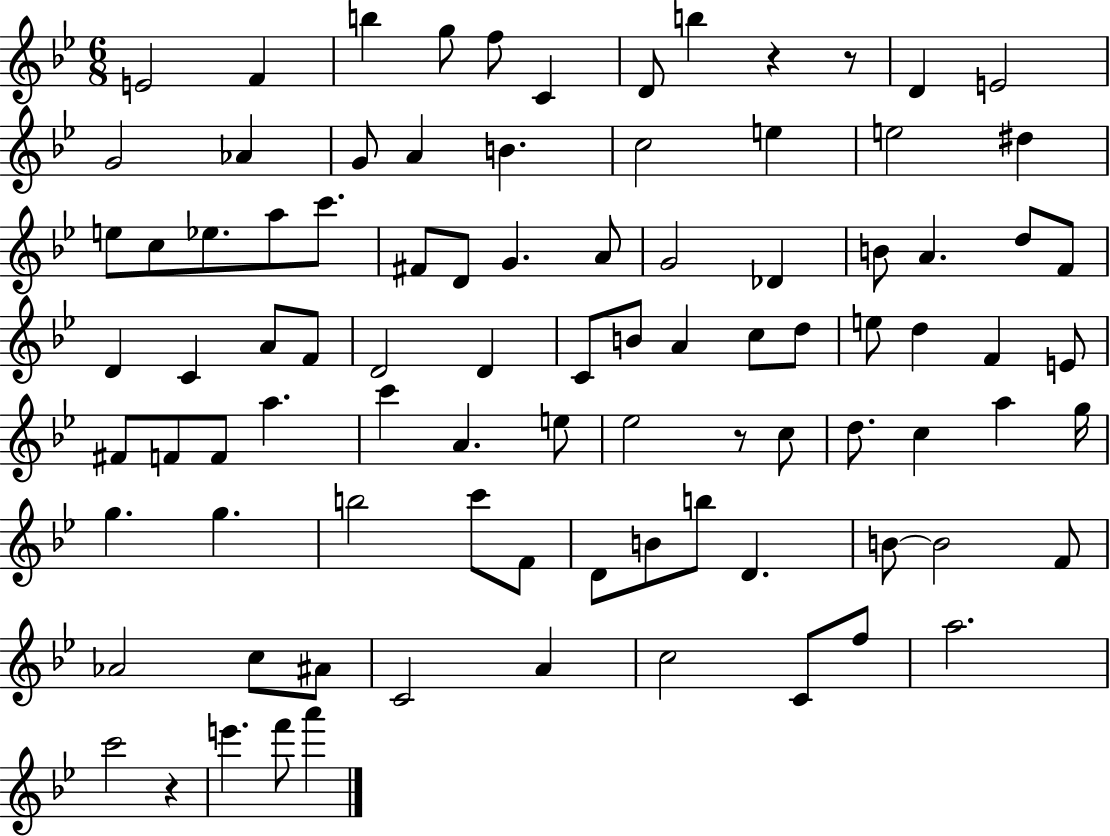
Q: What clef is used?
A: treble